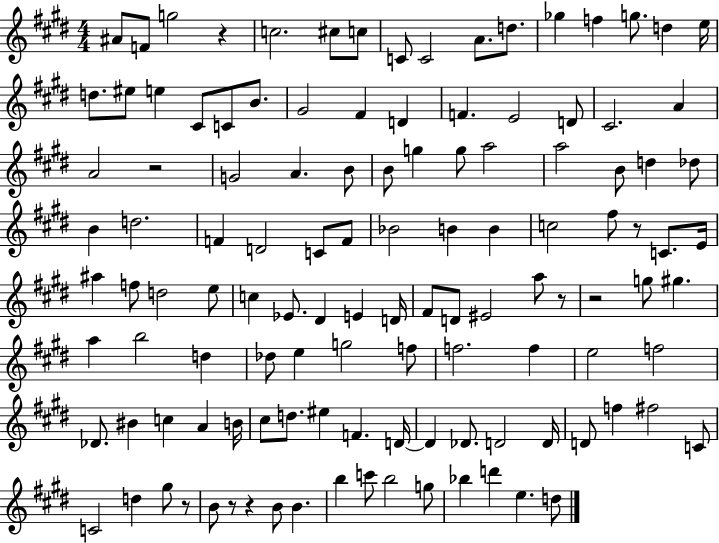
A#4/e F4/e G5/h R/q C5/h. C#5/e C5/e C4/e C4/h A4/e. D5/e. Gb5/q F5/q G5/e. D5/q E5/s D5/e. E#5/e E5/q C#4/e C4/e B4/e. G#4/h F#4/q D4/q F4/q. E4/h D4/e C#4/h. A4/q A4/h R/h G4/h A4/q. B4/e B4/e G5/q G5/e A5/h A5/h B4/e D5/q Db5/e B4/q D5/h. F4/q D4/h C4/e F4/e Bb4/h B4/q B4/q C5/h F#5/e R/e C4/e. E4/s A#5/q F5/e D5/h E5/e C5/q Eb4/e. D#4/q E4/q D4/s F#4/e D4/e E#4/h A5/e R/e R/h G5/e G#5/q. A5/q B5/h D5/q Db5/e E5/q G5/h F5/e F5/h. F5/q E5/h F5/h Db4/e. B#4/q C5/q A4/q B4/s C#5/e D5/e. E#5/q F4/q. D4/s D4/q Db4/e. D4/h D4/s D4/e F5/q F#5/h C4/e C4/h D5/q G#5/e R/e B4/e R/e R/q B4/e B4/q. B5/q C6/e B5/h G5/e Bb5/q D6/q E5/q. D5/e